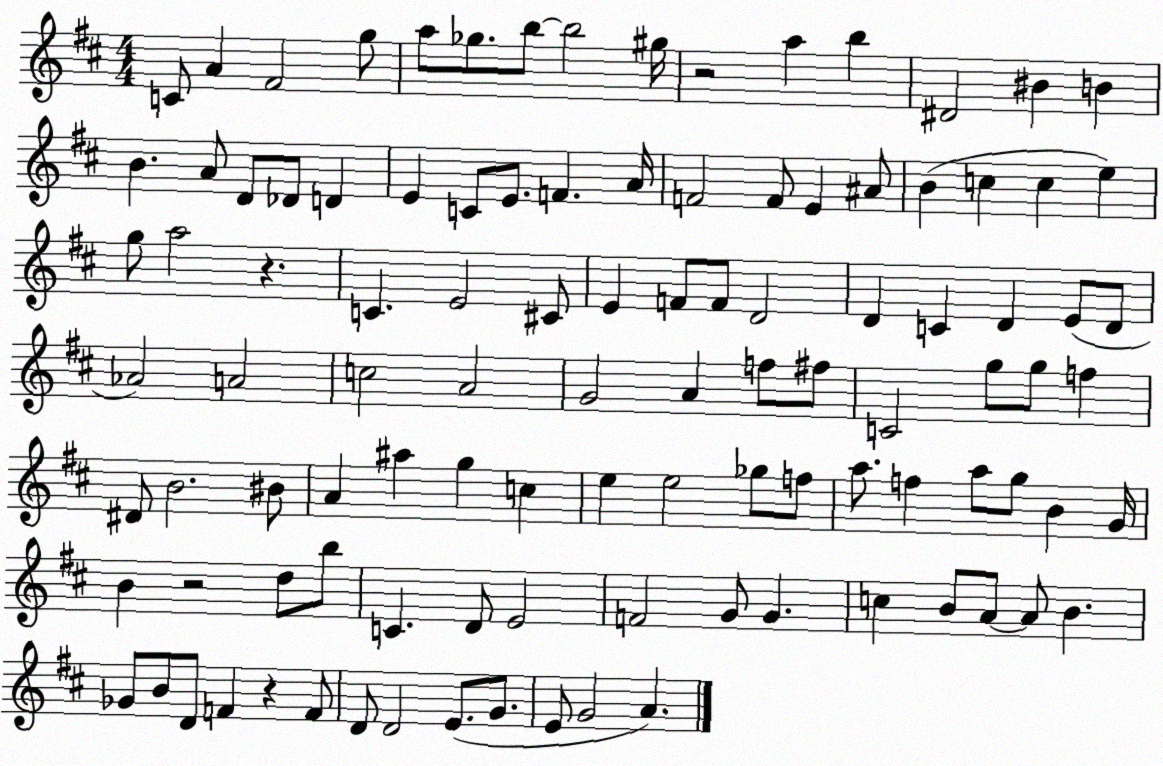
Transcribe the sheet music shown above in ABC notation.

X:1
T:
M:4/4
L:1/8
K:D
=C A2 F4 g | a _g3/2 b- b4 ^g/2 | z4 a2 b2 | ^D4 ^B2 =B2 |
B3 A D _D =D2 | E2 =C E3/2 =F3 A/2 | =F4 =F E2 ^A | (B2 =c2 =c2 e2) |
g a4 z3 | =C3 E4 ^C | E2 =F =F D4 | D2 =C2 D2 (E D |
_A4) =A4 | =c4 A4 | G4 A2 =f ^f | =C4 g g =f2 |
^D B6 ^B | A2 ^a2 g2 =c2 | e2 e4 _g =f | a3/2 =f2 a g B2 G/2 |
B2 z4 d b | =C3 D E4 | =F4 G G3 | =c2 B A- A B3 |
_G B D =F2 z2 =F | D D4 (E3/2 G3/2 | E G4 A3) |]